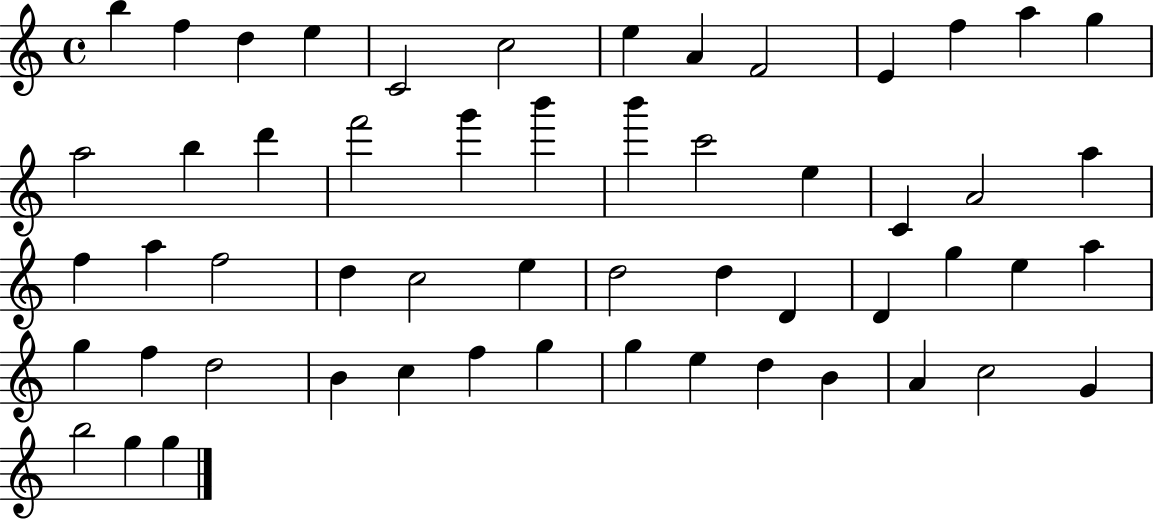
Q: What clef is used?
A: treble